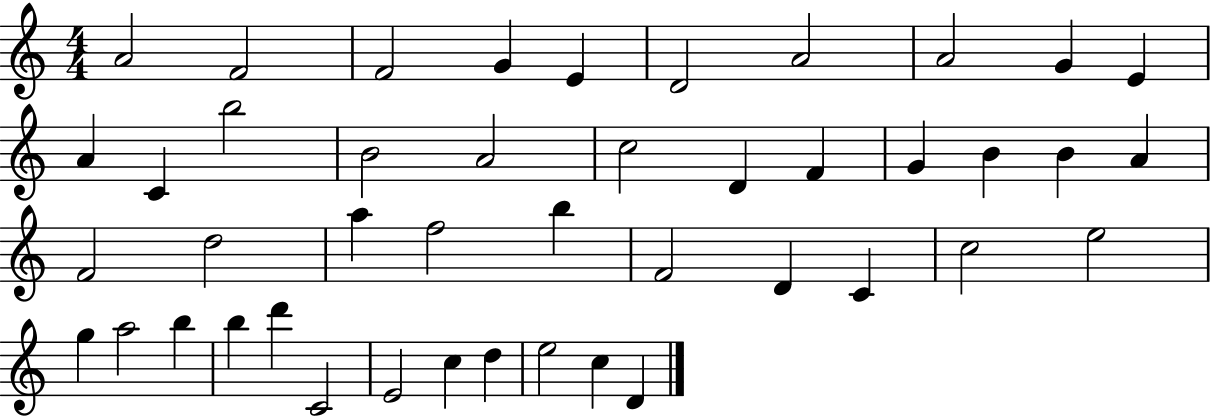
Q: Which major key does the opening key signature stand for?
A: C major